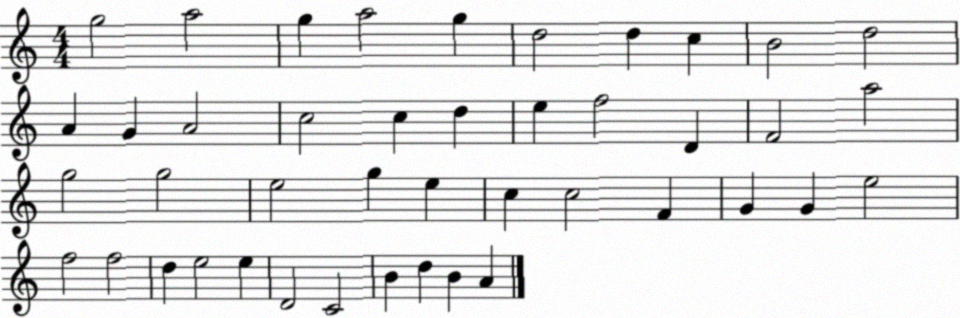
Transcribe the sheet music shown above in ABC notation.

X:1
T:
M:4/4
L:1/8
K:C
g4 a4 | g2 a4 g2 | d4 d2 c2 | B4 d4 |
A2 G2 A4 | c4 c2 d2 | e2 f4 D2 | F4 a4 |
g4 g4 | e4 g2 e2 | c2 c4 F2 | G2 G2 e4 |
f4 f4 | d2 e4 e2 | D4 C4 | B2 d2 B2 A2 |]